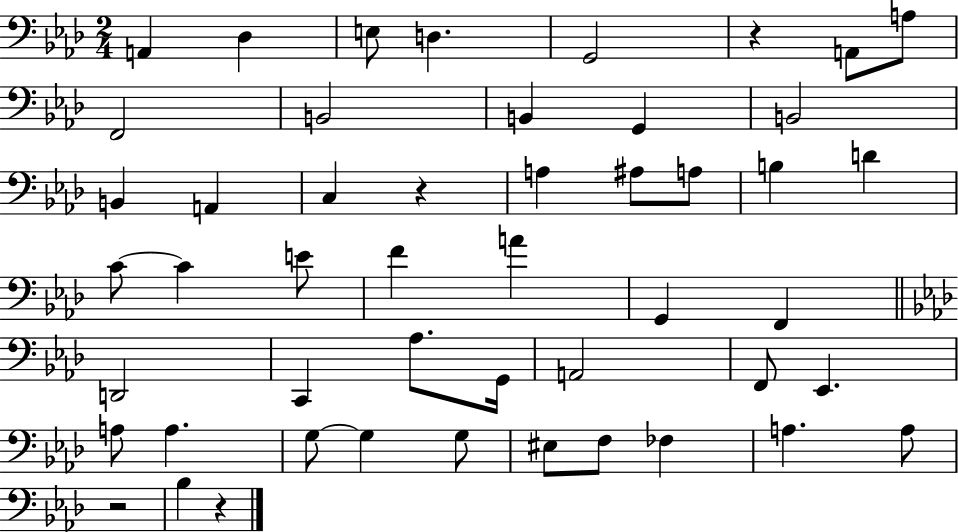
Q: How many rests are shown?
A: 4